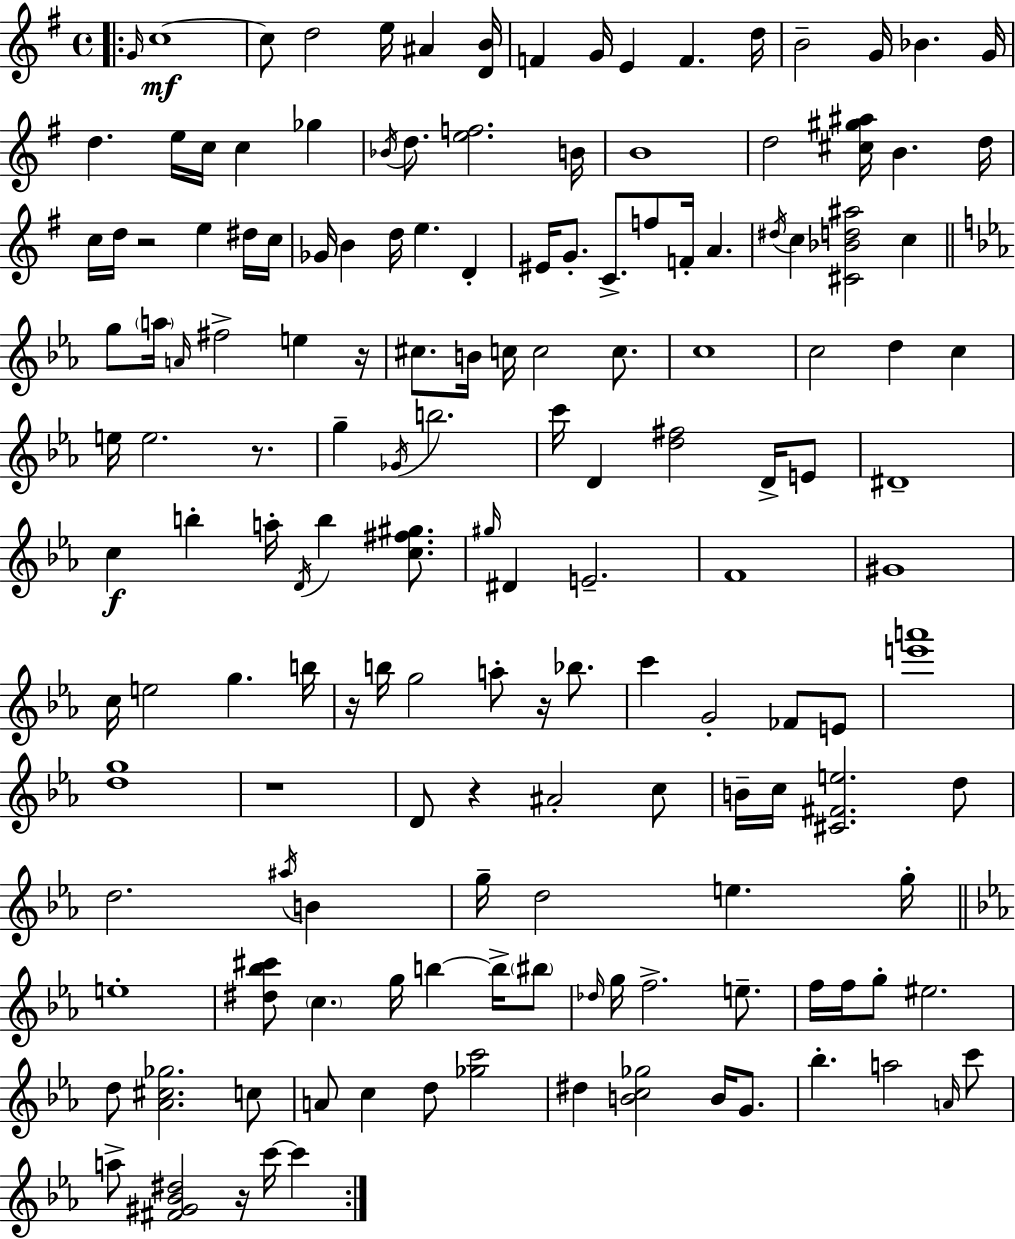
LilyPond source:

{
  \clef treble
  \time 4/4
  \defaultTimeSignature
  \key e \minor
  \repeat volta 2 { \bar ".|:" \grace { g'16 }\mf c''1~ | c''8 d''2 e''16 ais'4 <d' b'>16 | f'4 g'16 e'4 f'4. d''16 | b'2-- g'16 bes'4. g'16 | \break d''4. e''16 c''16 c''4 ges''4 | \acciaccatura { bes'16 } d''8. <e'' f''>2. b'16 | b'1 | d''2 <cis'' gis'' ais''>16 b'4. d''16 | \break c''16 d''16 r2 e''4 dis''16 c''16 | ges'16 b'4 d''16 e''4. d'4-. | eis'16 g'8.-. c'8.-> f''8 f'16-. a'4. | \acciaccatura { dis''16 } c''4 <cis' bes' d'' ais''>2 c''4 | \break \bar "||" \break \key ees \major g''8 \parenthesize a''16 \grace { a'16 } fis''2-> e''4 r16 | cis''8. b'16 c''16 c''2 c''8. | c''1 | c''2 d''4 c''4 | \break e''16 e''2. r8. | g''4-- \acciaccatura { ges'16 } b''2. | c'''16 d'4 <d'' fis''>2 d'16-> e'8 | dis'1-- | \break c''4\f b''4-. a''16-. \acciaccatura { d'16 } b''4 <c'' fis'' gis''>8. | \grace { gis''16 } dis'4 e'2.-- | f'1 | gis'1 | \break c''16 e''2 g''4. b''16 | r16 b''16 g''2 a''8-. r16 bes''8. | c'''4 g'2-. fes'8 e'8 | <e''' a'''>1 | \break <d'' g''>1 | r1 | d'8 r4 ais'2-. c''8 | b'16-- c''16 <cis' fis' e''>2. d''8 | \break d''2. \acciaccatura { ais''16 } b'4 | g''16-- d''2 e''4. g''16-. | \bar "||" \break \key ees \major e''1-. | <dis'' bes'' cis'''>8 \parenthesize c''4. g''16 b''4~ b''16-> \parenthesize bis''8 | \grace { des''16 } g''16 f''2.-> e''8.-- | f''16 f''16 g''8-. eis''2. | \break d''8 <aes' cis'' ges''>2. c''8 | a'8 c''4 d''8 <ges'' c'''>2 | dis''4 <b' c'' ges''>2 b'16 g'8. | bes''4.-. a''2 \grace { a'16 } c'''8 | \break a''8-> <fis' gis' bes' dis''>2 r16 c'''16~ c'''4 | }
}